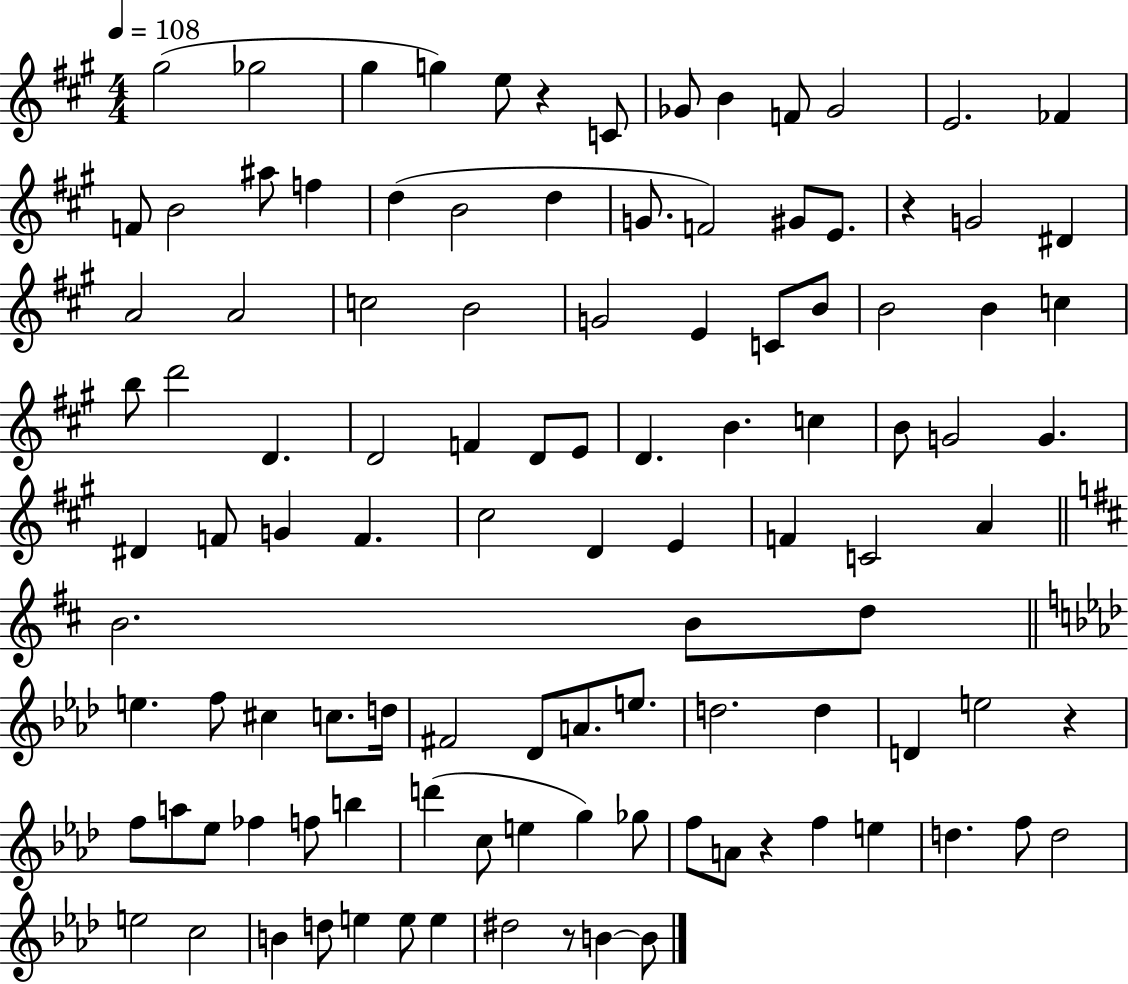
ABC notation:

X:1
T:
M:4/4
L:1/8
Q:1/4=108
K:A
(g4 _g4 | g2 =g2) e z2 =C | _G B2 =F _G4 | E6 _F2 |
=F B4 ^a =f2 | (d2 B4 d2 | =G3/2 =F4) ^G E3/2 | z2 =G4 ^D2 |
A4 A4 | =c4 B4 | =G4 E2 =C B | B4 B2 =c2 |
b d'4 D3 | D4 =F2 D E | D3 B3 =c2 | B =G4 =G3 |
^D2 =F =G2 =F3 | c4 D2 E2 | =F2 =C4 A2 ||
K:D
B6 B d ||
K:Fm
=e3 f ^c2 =c3/2 =d/2 | ^F4 D =A3/2 =e3/2 | =d6 =d2 | =D2 =e4 z2 |
f =a e _f2 =f =b2 | (=d'2 c =e2 g2) _g | f =A z2 f2 =e2 | =d3 f =d4 |
=e4 c4 | =B2 =d =e2 =e =e2 | ^d4 z =B2- =B |]